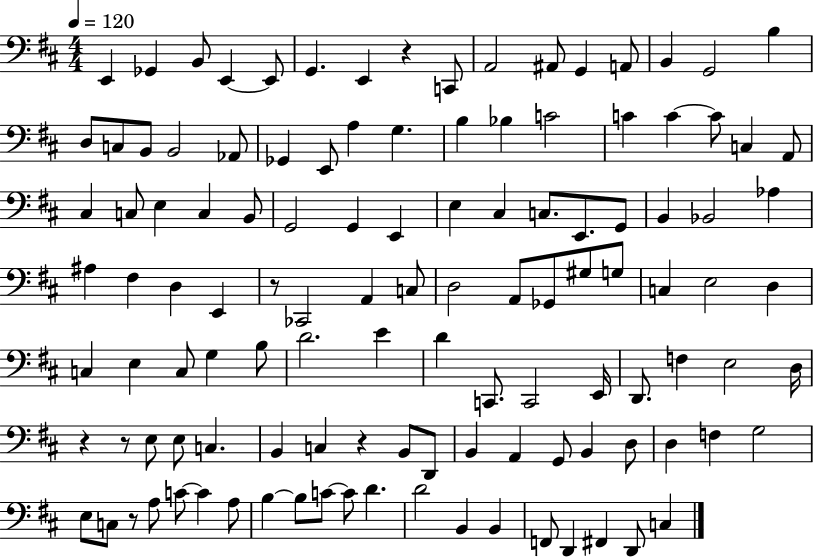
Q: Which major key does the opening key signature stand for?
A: D major